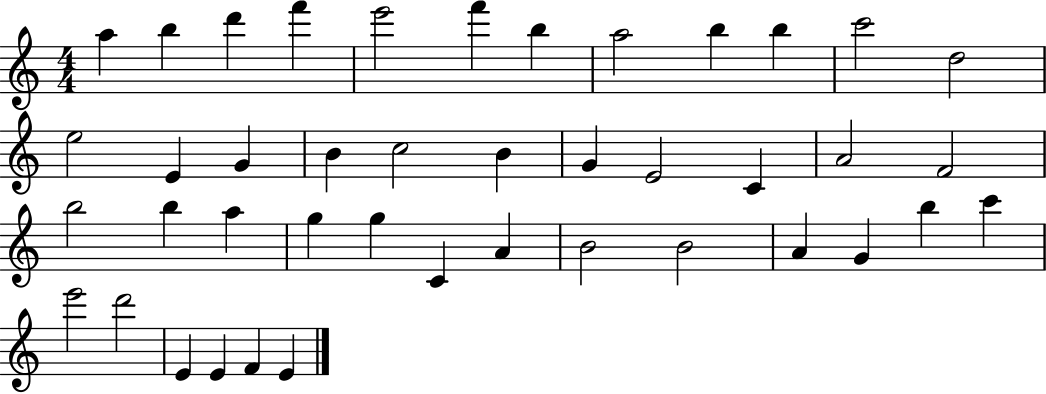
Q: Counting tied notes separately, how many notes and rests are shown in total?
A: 42